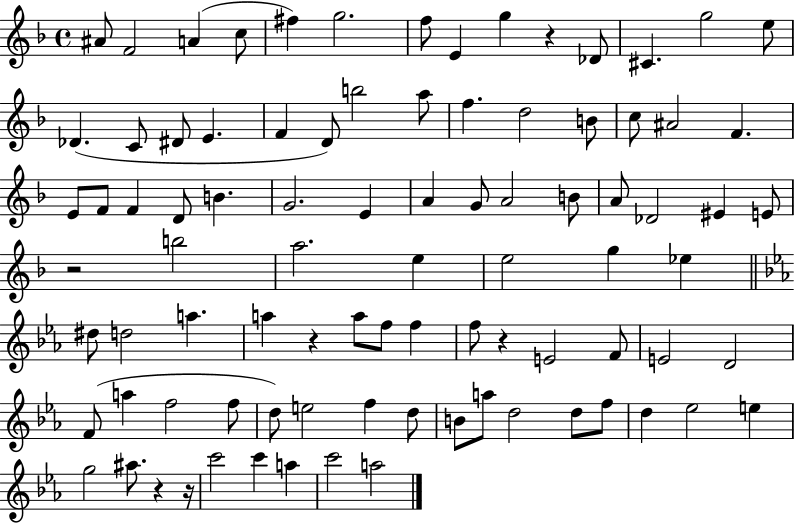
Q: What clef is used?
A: treble